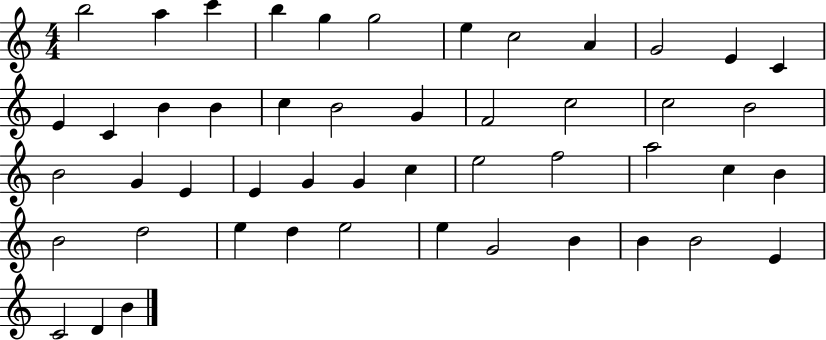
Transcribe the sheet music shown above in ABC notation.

X:1
T:
M:4/4
L:1/8
K:C
b4 a2 c'2 | b2 g2 g4 | e2 c4 A2 | G4 E2 C2 |
E2 C2 B2 B2 | c2 B4 G2 | F4 c4 | c4 B4 |
B4 G2 E2 | E2 G2 G2 c2 | e4 f4 | a4 c2 B2 |
B4 d4 | e2 d2 e4 | e2 G4 B2 | B2 B4 E2 |
C4 D2 B2 |]